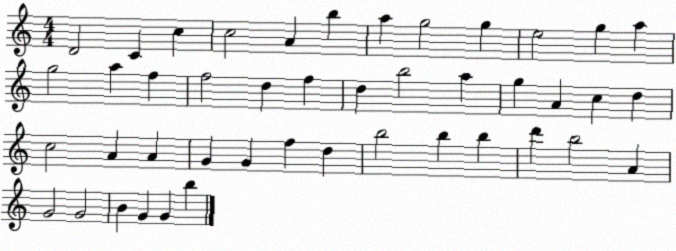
X:1
T:
M:4/4
L:1/8
K:C
D4 C2 c2 | c4 A2 b2 | a2 g4 g2 | e4 g2 a2 |
g4 a2 f2 | f4 d2 f2 | d2 b4 a2 | g2 A2 c2 d2 |
c4 A2 A2 | G2 G2 f2 d2 | b4 b2 b2 | d'2 b4 A2 |
G4 G4 | B2 G2 G2 b2 |]